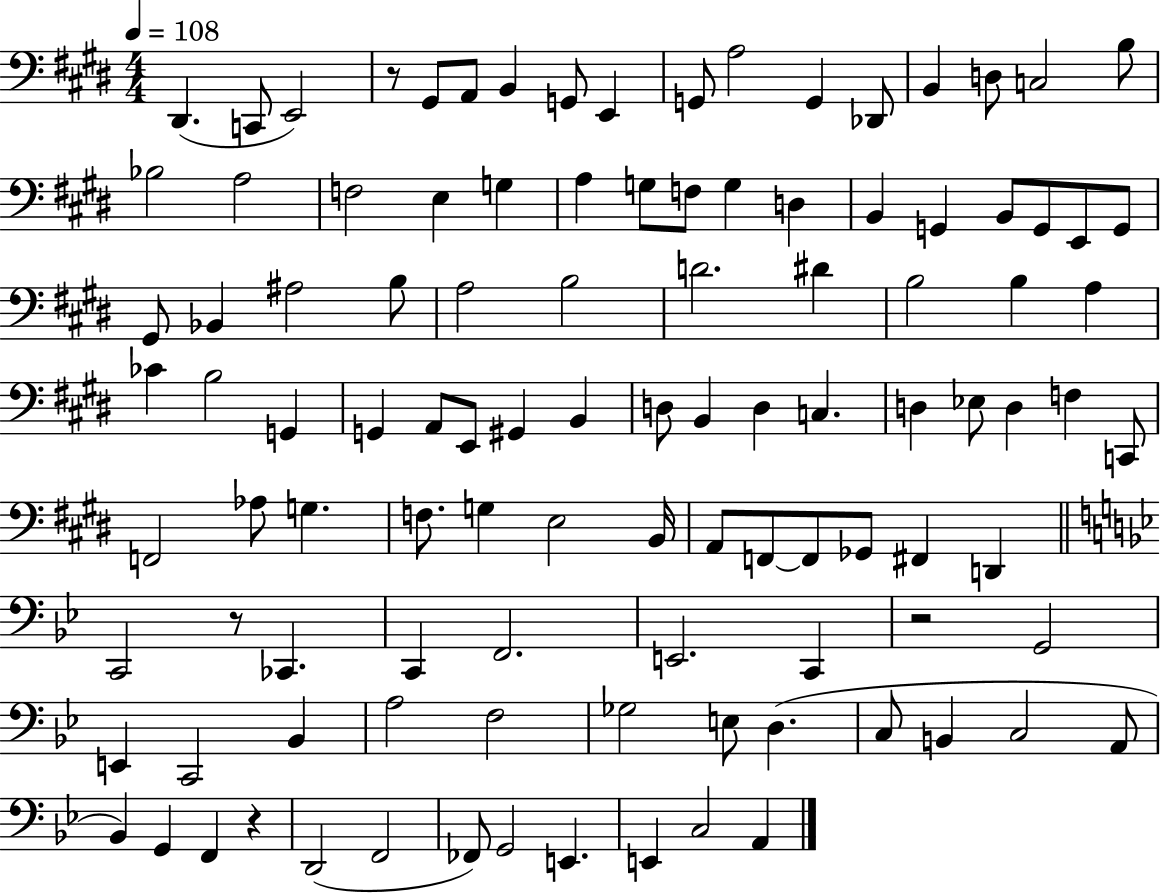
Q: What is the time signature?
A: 4/4